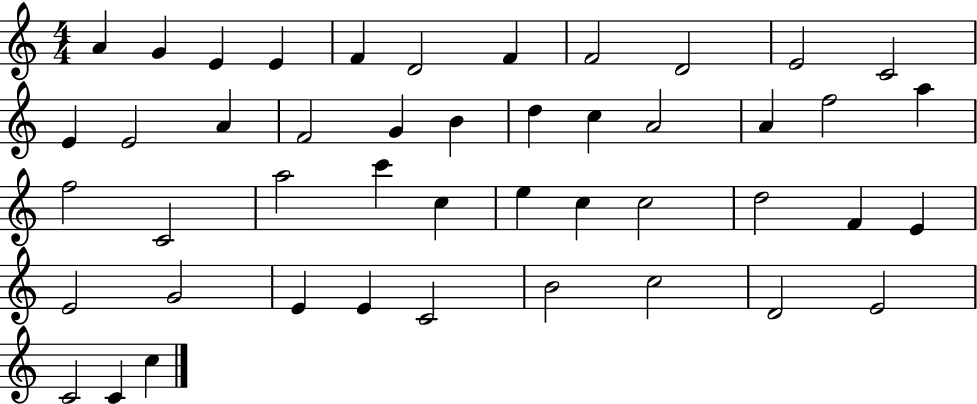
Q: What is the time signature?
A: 4/4